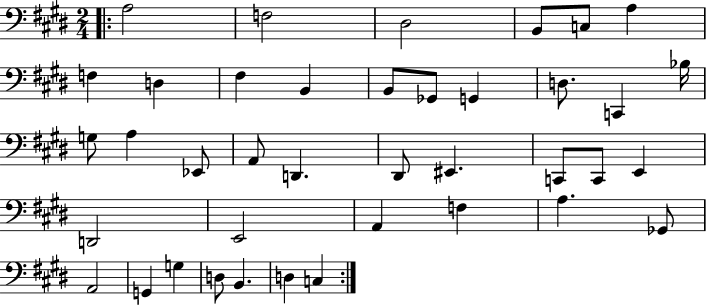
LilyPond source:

{
  \clef bass
  \numericTimeSignature
  \time 2/4
  \key e \major
  \repeat volta 2 { \bar ".|:" a2 | f2 | dis2 | b,8 c8 a4 | \break f4 d4 | fis4 b,4 | b,8 ges,8 g,4 | d8. c,4 bes16 | \break g8 a4 ees,8 | a,8 d,4. | dis,8 eis,4. | c,8 c,8 e,4 | \break d,2 | e,2 | a,4 f4 | a4. ges,8 | \break a,2 | g,4 g4 | d8 b,4. | d4 c4 | \break }
}